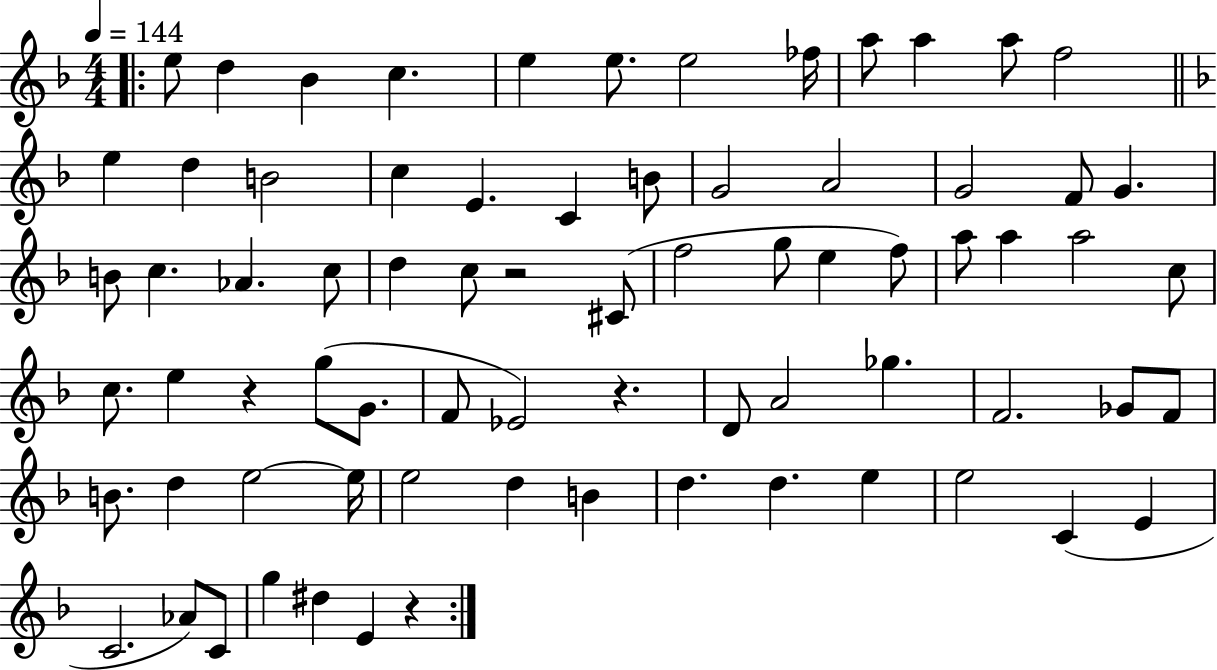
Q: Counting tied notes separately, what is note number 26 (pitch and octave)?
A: C5